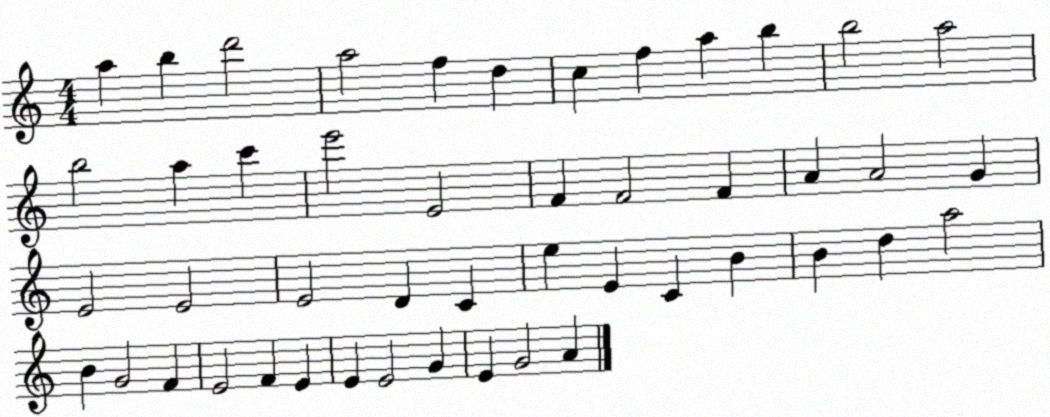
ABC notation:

X:1
T:
M:4/4
L:1/8
K:C
a2 b2 d'4 | a4 f2 d2 | c2 f2 a2 b2 | b4 a4 |
b4 a2 c'2 | e'4 E4 | F2 F4 F2 | A2 A4 G2 |
E4 E4 | E4 D2 C2 | e2 E2 C2 B2 | B2 d2 a4 |
B2 G4 F2 | E4 F2 E2 | E2 E4 G2 | E2 G4 A2 |]